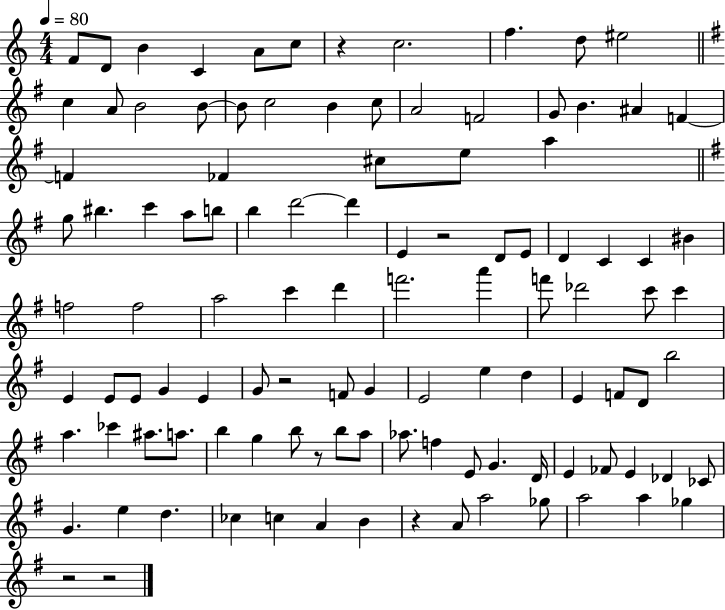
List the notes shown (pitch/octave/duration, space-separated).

F4/e D4/e B4/q C4/q A4/e C5/e R/q C5/h. F5/q. D5/e E#5/h C5/q A4/e B4/h B4/e B4/e C5/h B4/q C5/e A4/h F4/h G4/e B4/q. A#4/q F4/q F4/q Fb4/q C#5/e E5/e A5/q G5/e B#5/q. C6/q A5/e B5/e B5/q D6/h D6/q E4/q R/h D4/e E4/e D4/q C4/q C4/q B#4/q F5/h F5/h A5/h C6/q D6/q F6/h. A6/q F6/e Db6/h C6/e C6/q E4/q E4/e E4/e G4/q E4/q G4/e R/h F4/e G4/q E4/h E5/q D5/q E4/q F4/e D4/e B5/h A5/q. Cb6/q A#5/e. A5/e. B5/q G5/q B5/e R/e B5/e A5/e Ab5/e. F5/q E4/e G4/q. D4/s E4/q Fb4/e E4/q Db4/q Cb4/e G4/q. E5/q D5/q. Cb5/q C5/q A4/q B4/q R/q A4/e A5/h Gb5/e A5/h A5/q Gb5/q R/h R/h